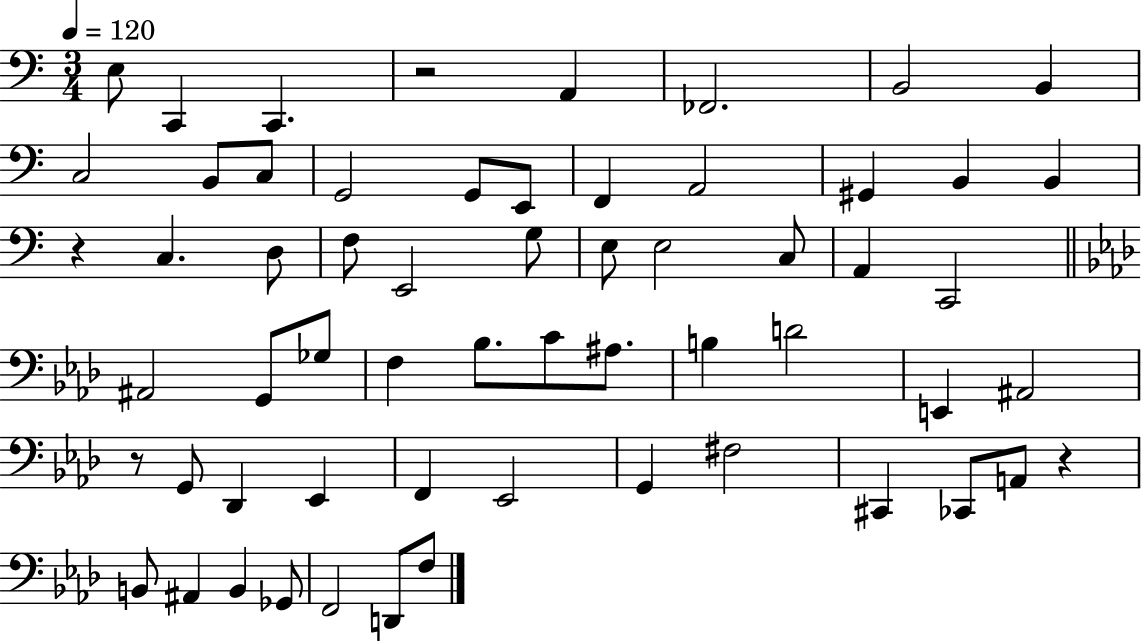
{
  \clef bass
  \numericTimeSignature
  \time 3/4
  \key c \major
  \tempo 4 = 120
  e8 c,4 c,4. | r2 a,4 | fes,2. | b,2 b,4 | \break c2 b,8 c8 | g,2 g,8 e,8 | f,4 a,2 | gis,4 b,4 b,4 | \break r4 c4. d8 | f8 e,2 g8 | e8 e2 c8 | a,4 c,2 | \break \bar "||" \break \key f \minor ais,2 g,8 ges8 | f4 bes8. c'8 ais8. | b4 d'2 | e,4 ais,2 | \break r8 g,8 des,4 ees,4 | f,4 ees,2 | g,4 fis2 | cis,4 ces,8 a,8 r4 | \break b,8 ais,4 b,4 ges,8 | f,2 d,8 f8 | \bar "|."
}